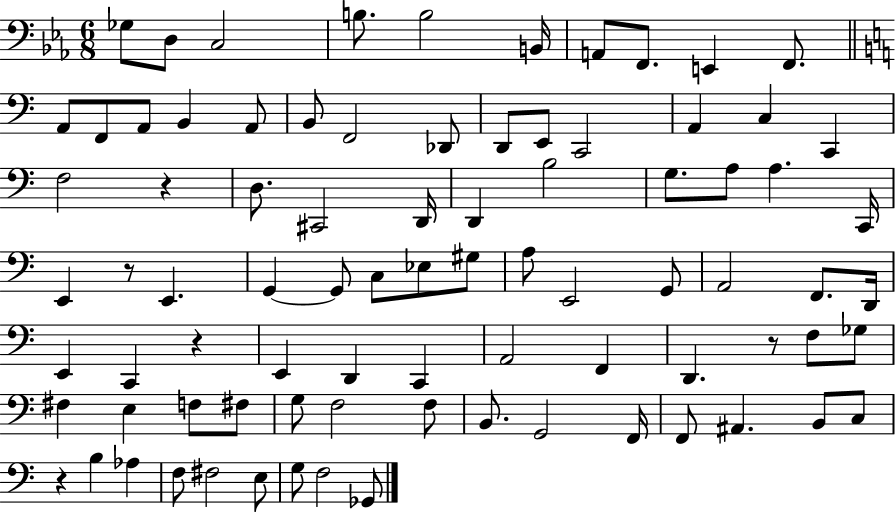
{
  \clef bass
  \numericTimeSignature
  \time 6/8
  \key ees \major
  ges8 d8 c2 | b8. b2 b,16 | a,8 f,8. e,4 f,8. | \bar "||" \break \key c \major a,8 f,8 a,8 b,4 a,8 | b,8 f,2 des,8 | d,8 e,8 c,2 | a,4 c4 c,4 | \break f2 r4 | d8. cis,2 d,16 | d,4 b2 | g8. a8 a4. c,16 | \break e,4 r8 e,4. | g,4~ g,8 c8 ees8 gis8 | a8 e,2 g,8 | a,2 f,8. d,16 | \break e,4 c,4 r4 | e,4 d,4 c,4 | a,2 f,4 | d,4. r8 f8 ges8 | \break fis4 e4 f8 fis8 | g8 f2 f8 | b,8. g,2 f,16 | f,8 ais,4. b,8 c8 | \break r4 b4 aes4 | f8 fis2 e8 | g8 f2 ges,8 | \bar "|."
}